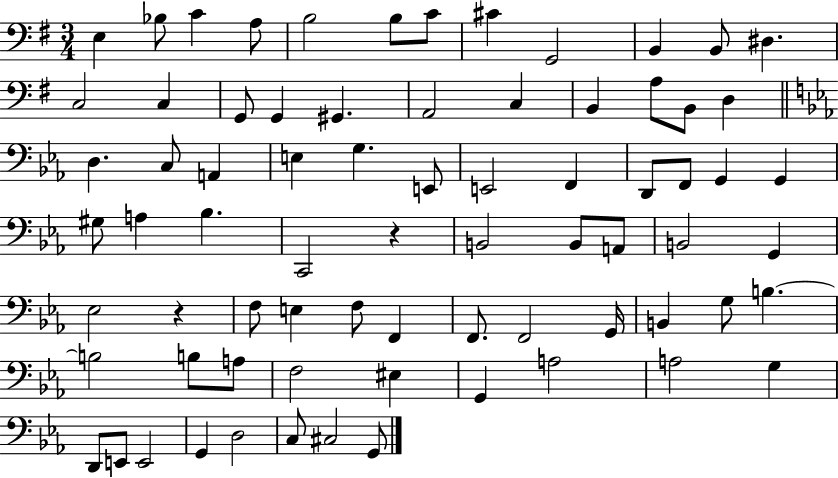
X:1
T:
M:3/4
L:1/8
K:G clef=bass
E,2 _B, C2 A, | B,4 B, C | ^C2 G,,4 | B,,2 B,, ^D,3 |
C,4 C,2 | G,, G,,2 ^G,,3 | A,,4 C,2 | B,,2 A, B,, D,2 ||
K:Eb clef=bass
D,3 C, =A,,2 | =E,2 G,3 =E,, | =E,,4 F,,2 | D,, F,, G,,2 G,,2 |
^G, =A,2 B,3 | C,,4 z2 | =B,,4 =B,, =A,, | =B,,4 G,,2 |
E,4 z2 | F, =E,2 F, F,,2 | F,,3/2 F,,4 G,,/2 | =B,,2 G, =B,3- |
=B,4 =B, =A, | F,4 ^E,2 | G,,2 =A,4 | =A,4 G,2 |
D,, =E,, =E,,4 | G,,2 D,4 | C, ^C,4 G,, |]